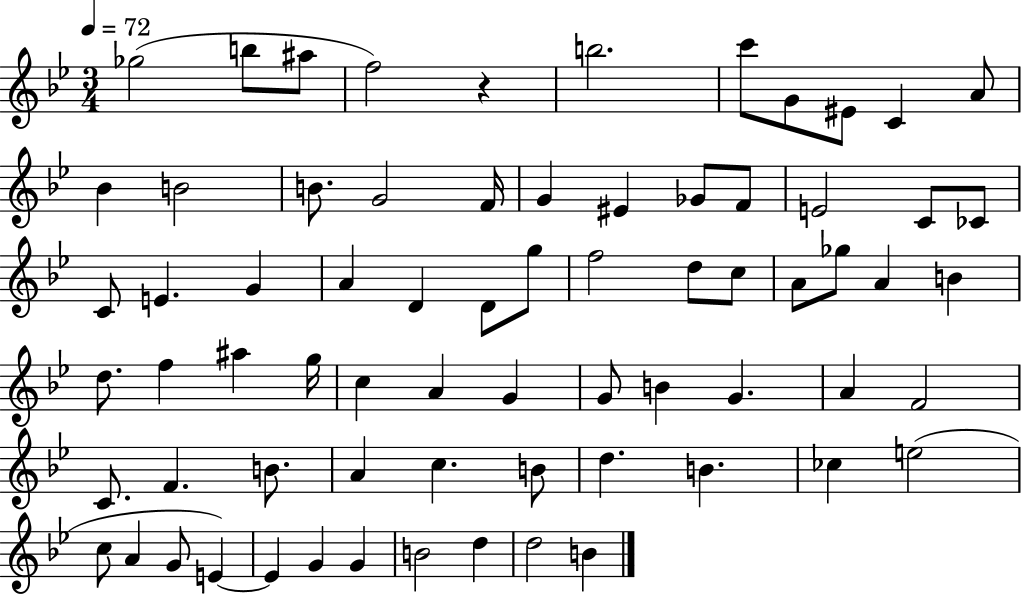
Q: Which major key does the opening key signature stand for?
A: Bb major